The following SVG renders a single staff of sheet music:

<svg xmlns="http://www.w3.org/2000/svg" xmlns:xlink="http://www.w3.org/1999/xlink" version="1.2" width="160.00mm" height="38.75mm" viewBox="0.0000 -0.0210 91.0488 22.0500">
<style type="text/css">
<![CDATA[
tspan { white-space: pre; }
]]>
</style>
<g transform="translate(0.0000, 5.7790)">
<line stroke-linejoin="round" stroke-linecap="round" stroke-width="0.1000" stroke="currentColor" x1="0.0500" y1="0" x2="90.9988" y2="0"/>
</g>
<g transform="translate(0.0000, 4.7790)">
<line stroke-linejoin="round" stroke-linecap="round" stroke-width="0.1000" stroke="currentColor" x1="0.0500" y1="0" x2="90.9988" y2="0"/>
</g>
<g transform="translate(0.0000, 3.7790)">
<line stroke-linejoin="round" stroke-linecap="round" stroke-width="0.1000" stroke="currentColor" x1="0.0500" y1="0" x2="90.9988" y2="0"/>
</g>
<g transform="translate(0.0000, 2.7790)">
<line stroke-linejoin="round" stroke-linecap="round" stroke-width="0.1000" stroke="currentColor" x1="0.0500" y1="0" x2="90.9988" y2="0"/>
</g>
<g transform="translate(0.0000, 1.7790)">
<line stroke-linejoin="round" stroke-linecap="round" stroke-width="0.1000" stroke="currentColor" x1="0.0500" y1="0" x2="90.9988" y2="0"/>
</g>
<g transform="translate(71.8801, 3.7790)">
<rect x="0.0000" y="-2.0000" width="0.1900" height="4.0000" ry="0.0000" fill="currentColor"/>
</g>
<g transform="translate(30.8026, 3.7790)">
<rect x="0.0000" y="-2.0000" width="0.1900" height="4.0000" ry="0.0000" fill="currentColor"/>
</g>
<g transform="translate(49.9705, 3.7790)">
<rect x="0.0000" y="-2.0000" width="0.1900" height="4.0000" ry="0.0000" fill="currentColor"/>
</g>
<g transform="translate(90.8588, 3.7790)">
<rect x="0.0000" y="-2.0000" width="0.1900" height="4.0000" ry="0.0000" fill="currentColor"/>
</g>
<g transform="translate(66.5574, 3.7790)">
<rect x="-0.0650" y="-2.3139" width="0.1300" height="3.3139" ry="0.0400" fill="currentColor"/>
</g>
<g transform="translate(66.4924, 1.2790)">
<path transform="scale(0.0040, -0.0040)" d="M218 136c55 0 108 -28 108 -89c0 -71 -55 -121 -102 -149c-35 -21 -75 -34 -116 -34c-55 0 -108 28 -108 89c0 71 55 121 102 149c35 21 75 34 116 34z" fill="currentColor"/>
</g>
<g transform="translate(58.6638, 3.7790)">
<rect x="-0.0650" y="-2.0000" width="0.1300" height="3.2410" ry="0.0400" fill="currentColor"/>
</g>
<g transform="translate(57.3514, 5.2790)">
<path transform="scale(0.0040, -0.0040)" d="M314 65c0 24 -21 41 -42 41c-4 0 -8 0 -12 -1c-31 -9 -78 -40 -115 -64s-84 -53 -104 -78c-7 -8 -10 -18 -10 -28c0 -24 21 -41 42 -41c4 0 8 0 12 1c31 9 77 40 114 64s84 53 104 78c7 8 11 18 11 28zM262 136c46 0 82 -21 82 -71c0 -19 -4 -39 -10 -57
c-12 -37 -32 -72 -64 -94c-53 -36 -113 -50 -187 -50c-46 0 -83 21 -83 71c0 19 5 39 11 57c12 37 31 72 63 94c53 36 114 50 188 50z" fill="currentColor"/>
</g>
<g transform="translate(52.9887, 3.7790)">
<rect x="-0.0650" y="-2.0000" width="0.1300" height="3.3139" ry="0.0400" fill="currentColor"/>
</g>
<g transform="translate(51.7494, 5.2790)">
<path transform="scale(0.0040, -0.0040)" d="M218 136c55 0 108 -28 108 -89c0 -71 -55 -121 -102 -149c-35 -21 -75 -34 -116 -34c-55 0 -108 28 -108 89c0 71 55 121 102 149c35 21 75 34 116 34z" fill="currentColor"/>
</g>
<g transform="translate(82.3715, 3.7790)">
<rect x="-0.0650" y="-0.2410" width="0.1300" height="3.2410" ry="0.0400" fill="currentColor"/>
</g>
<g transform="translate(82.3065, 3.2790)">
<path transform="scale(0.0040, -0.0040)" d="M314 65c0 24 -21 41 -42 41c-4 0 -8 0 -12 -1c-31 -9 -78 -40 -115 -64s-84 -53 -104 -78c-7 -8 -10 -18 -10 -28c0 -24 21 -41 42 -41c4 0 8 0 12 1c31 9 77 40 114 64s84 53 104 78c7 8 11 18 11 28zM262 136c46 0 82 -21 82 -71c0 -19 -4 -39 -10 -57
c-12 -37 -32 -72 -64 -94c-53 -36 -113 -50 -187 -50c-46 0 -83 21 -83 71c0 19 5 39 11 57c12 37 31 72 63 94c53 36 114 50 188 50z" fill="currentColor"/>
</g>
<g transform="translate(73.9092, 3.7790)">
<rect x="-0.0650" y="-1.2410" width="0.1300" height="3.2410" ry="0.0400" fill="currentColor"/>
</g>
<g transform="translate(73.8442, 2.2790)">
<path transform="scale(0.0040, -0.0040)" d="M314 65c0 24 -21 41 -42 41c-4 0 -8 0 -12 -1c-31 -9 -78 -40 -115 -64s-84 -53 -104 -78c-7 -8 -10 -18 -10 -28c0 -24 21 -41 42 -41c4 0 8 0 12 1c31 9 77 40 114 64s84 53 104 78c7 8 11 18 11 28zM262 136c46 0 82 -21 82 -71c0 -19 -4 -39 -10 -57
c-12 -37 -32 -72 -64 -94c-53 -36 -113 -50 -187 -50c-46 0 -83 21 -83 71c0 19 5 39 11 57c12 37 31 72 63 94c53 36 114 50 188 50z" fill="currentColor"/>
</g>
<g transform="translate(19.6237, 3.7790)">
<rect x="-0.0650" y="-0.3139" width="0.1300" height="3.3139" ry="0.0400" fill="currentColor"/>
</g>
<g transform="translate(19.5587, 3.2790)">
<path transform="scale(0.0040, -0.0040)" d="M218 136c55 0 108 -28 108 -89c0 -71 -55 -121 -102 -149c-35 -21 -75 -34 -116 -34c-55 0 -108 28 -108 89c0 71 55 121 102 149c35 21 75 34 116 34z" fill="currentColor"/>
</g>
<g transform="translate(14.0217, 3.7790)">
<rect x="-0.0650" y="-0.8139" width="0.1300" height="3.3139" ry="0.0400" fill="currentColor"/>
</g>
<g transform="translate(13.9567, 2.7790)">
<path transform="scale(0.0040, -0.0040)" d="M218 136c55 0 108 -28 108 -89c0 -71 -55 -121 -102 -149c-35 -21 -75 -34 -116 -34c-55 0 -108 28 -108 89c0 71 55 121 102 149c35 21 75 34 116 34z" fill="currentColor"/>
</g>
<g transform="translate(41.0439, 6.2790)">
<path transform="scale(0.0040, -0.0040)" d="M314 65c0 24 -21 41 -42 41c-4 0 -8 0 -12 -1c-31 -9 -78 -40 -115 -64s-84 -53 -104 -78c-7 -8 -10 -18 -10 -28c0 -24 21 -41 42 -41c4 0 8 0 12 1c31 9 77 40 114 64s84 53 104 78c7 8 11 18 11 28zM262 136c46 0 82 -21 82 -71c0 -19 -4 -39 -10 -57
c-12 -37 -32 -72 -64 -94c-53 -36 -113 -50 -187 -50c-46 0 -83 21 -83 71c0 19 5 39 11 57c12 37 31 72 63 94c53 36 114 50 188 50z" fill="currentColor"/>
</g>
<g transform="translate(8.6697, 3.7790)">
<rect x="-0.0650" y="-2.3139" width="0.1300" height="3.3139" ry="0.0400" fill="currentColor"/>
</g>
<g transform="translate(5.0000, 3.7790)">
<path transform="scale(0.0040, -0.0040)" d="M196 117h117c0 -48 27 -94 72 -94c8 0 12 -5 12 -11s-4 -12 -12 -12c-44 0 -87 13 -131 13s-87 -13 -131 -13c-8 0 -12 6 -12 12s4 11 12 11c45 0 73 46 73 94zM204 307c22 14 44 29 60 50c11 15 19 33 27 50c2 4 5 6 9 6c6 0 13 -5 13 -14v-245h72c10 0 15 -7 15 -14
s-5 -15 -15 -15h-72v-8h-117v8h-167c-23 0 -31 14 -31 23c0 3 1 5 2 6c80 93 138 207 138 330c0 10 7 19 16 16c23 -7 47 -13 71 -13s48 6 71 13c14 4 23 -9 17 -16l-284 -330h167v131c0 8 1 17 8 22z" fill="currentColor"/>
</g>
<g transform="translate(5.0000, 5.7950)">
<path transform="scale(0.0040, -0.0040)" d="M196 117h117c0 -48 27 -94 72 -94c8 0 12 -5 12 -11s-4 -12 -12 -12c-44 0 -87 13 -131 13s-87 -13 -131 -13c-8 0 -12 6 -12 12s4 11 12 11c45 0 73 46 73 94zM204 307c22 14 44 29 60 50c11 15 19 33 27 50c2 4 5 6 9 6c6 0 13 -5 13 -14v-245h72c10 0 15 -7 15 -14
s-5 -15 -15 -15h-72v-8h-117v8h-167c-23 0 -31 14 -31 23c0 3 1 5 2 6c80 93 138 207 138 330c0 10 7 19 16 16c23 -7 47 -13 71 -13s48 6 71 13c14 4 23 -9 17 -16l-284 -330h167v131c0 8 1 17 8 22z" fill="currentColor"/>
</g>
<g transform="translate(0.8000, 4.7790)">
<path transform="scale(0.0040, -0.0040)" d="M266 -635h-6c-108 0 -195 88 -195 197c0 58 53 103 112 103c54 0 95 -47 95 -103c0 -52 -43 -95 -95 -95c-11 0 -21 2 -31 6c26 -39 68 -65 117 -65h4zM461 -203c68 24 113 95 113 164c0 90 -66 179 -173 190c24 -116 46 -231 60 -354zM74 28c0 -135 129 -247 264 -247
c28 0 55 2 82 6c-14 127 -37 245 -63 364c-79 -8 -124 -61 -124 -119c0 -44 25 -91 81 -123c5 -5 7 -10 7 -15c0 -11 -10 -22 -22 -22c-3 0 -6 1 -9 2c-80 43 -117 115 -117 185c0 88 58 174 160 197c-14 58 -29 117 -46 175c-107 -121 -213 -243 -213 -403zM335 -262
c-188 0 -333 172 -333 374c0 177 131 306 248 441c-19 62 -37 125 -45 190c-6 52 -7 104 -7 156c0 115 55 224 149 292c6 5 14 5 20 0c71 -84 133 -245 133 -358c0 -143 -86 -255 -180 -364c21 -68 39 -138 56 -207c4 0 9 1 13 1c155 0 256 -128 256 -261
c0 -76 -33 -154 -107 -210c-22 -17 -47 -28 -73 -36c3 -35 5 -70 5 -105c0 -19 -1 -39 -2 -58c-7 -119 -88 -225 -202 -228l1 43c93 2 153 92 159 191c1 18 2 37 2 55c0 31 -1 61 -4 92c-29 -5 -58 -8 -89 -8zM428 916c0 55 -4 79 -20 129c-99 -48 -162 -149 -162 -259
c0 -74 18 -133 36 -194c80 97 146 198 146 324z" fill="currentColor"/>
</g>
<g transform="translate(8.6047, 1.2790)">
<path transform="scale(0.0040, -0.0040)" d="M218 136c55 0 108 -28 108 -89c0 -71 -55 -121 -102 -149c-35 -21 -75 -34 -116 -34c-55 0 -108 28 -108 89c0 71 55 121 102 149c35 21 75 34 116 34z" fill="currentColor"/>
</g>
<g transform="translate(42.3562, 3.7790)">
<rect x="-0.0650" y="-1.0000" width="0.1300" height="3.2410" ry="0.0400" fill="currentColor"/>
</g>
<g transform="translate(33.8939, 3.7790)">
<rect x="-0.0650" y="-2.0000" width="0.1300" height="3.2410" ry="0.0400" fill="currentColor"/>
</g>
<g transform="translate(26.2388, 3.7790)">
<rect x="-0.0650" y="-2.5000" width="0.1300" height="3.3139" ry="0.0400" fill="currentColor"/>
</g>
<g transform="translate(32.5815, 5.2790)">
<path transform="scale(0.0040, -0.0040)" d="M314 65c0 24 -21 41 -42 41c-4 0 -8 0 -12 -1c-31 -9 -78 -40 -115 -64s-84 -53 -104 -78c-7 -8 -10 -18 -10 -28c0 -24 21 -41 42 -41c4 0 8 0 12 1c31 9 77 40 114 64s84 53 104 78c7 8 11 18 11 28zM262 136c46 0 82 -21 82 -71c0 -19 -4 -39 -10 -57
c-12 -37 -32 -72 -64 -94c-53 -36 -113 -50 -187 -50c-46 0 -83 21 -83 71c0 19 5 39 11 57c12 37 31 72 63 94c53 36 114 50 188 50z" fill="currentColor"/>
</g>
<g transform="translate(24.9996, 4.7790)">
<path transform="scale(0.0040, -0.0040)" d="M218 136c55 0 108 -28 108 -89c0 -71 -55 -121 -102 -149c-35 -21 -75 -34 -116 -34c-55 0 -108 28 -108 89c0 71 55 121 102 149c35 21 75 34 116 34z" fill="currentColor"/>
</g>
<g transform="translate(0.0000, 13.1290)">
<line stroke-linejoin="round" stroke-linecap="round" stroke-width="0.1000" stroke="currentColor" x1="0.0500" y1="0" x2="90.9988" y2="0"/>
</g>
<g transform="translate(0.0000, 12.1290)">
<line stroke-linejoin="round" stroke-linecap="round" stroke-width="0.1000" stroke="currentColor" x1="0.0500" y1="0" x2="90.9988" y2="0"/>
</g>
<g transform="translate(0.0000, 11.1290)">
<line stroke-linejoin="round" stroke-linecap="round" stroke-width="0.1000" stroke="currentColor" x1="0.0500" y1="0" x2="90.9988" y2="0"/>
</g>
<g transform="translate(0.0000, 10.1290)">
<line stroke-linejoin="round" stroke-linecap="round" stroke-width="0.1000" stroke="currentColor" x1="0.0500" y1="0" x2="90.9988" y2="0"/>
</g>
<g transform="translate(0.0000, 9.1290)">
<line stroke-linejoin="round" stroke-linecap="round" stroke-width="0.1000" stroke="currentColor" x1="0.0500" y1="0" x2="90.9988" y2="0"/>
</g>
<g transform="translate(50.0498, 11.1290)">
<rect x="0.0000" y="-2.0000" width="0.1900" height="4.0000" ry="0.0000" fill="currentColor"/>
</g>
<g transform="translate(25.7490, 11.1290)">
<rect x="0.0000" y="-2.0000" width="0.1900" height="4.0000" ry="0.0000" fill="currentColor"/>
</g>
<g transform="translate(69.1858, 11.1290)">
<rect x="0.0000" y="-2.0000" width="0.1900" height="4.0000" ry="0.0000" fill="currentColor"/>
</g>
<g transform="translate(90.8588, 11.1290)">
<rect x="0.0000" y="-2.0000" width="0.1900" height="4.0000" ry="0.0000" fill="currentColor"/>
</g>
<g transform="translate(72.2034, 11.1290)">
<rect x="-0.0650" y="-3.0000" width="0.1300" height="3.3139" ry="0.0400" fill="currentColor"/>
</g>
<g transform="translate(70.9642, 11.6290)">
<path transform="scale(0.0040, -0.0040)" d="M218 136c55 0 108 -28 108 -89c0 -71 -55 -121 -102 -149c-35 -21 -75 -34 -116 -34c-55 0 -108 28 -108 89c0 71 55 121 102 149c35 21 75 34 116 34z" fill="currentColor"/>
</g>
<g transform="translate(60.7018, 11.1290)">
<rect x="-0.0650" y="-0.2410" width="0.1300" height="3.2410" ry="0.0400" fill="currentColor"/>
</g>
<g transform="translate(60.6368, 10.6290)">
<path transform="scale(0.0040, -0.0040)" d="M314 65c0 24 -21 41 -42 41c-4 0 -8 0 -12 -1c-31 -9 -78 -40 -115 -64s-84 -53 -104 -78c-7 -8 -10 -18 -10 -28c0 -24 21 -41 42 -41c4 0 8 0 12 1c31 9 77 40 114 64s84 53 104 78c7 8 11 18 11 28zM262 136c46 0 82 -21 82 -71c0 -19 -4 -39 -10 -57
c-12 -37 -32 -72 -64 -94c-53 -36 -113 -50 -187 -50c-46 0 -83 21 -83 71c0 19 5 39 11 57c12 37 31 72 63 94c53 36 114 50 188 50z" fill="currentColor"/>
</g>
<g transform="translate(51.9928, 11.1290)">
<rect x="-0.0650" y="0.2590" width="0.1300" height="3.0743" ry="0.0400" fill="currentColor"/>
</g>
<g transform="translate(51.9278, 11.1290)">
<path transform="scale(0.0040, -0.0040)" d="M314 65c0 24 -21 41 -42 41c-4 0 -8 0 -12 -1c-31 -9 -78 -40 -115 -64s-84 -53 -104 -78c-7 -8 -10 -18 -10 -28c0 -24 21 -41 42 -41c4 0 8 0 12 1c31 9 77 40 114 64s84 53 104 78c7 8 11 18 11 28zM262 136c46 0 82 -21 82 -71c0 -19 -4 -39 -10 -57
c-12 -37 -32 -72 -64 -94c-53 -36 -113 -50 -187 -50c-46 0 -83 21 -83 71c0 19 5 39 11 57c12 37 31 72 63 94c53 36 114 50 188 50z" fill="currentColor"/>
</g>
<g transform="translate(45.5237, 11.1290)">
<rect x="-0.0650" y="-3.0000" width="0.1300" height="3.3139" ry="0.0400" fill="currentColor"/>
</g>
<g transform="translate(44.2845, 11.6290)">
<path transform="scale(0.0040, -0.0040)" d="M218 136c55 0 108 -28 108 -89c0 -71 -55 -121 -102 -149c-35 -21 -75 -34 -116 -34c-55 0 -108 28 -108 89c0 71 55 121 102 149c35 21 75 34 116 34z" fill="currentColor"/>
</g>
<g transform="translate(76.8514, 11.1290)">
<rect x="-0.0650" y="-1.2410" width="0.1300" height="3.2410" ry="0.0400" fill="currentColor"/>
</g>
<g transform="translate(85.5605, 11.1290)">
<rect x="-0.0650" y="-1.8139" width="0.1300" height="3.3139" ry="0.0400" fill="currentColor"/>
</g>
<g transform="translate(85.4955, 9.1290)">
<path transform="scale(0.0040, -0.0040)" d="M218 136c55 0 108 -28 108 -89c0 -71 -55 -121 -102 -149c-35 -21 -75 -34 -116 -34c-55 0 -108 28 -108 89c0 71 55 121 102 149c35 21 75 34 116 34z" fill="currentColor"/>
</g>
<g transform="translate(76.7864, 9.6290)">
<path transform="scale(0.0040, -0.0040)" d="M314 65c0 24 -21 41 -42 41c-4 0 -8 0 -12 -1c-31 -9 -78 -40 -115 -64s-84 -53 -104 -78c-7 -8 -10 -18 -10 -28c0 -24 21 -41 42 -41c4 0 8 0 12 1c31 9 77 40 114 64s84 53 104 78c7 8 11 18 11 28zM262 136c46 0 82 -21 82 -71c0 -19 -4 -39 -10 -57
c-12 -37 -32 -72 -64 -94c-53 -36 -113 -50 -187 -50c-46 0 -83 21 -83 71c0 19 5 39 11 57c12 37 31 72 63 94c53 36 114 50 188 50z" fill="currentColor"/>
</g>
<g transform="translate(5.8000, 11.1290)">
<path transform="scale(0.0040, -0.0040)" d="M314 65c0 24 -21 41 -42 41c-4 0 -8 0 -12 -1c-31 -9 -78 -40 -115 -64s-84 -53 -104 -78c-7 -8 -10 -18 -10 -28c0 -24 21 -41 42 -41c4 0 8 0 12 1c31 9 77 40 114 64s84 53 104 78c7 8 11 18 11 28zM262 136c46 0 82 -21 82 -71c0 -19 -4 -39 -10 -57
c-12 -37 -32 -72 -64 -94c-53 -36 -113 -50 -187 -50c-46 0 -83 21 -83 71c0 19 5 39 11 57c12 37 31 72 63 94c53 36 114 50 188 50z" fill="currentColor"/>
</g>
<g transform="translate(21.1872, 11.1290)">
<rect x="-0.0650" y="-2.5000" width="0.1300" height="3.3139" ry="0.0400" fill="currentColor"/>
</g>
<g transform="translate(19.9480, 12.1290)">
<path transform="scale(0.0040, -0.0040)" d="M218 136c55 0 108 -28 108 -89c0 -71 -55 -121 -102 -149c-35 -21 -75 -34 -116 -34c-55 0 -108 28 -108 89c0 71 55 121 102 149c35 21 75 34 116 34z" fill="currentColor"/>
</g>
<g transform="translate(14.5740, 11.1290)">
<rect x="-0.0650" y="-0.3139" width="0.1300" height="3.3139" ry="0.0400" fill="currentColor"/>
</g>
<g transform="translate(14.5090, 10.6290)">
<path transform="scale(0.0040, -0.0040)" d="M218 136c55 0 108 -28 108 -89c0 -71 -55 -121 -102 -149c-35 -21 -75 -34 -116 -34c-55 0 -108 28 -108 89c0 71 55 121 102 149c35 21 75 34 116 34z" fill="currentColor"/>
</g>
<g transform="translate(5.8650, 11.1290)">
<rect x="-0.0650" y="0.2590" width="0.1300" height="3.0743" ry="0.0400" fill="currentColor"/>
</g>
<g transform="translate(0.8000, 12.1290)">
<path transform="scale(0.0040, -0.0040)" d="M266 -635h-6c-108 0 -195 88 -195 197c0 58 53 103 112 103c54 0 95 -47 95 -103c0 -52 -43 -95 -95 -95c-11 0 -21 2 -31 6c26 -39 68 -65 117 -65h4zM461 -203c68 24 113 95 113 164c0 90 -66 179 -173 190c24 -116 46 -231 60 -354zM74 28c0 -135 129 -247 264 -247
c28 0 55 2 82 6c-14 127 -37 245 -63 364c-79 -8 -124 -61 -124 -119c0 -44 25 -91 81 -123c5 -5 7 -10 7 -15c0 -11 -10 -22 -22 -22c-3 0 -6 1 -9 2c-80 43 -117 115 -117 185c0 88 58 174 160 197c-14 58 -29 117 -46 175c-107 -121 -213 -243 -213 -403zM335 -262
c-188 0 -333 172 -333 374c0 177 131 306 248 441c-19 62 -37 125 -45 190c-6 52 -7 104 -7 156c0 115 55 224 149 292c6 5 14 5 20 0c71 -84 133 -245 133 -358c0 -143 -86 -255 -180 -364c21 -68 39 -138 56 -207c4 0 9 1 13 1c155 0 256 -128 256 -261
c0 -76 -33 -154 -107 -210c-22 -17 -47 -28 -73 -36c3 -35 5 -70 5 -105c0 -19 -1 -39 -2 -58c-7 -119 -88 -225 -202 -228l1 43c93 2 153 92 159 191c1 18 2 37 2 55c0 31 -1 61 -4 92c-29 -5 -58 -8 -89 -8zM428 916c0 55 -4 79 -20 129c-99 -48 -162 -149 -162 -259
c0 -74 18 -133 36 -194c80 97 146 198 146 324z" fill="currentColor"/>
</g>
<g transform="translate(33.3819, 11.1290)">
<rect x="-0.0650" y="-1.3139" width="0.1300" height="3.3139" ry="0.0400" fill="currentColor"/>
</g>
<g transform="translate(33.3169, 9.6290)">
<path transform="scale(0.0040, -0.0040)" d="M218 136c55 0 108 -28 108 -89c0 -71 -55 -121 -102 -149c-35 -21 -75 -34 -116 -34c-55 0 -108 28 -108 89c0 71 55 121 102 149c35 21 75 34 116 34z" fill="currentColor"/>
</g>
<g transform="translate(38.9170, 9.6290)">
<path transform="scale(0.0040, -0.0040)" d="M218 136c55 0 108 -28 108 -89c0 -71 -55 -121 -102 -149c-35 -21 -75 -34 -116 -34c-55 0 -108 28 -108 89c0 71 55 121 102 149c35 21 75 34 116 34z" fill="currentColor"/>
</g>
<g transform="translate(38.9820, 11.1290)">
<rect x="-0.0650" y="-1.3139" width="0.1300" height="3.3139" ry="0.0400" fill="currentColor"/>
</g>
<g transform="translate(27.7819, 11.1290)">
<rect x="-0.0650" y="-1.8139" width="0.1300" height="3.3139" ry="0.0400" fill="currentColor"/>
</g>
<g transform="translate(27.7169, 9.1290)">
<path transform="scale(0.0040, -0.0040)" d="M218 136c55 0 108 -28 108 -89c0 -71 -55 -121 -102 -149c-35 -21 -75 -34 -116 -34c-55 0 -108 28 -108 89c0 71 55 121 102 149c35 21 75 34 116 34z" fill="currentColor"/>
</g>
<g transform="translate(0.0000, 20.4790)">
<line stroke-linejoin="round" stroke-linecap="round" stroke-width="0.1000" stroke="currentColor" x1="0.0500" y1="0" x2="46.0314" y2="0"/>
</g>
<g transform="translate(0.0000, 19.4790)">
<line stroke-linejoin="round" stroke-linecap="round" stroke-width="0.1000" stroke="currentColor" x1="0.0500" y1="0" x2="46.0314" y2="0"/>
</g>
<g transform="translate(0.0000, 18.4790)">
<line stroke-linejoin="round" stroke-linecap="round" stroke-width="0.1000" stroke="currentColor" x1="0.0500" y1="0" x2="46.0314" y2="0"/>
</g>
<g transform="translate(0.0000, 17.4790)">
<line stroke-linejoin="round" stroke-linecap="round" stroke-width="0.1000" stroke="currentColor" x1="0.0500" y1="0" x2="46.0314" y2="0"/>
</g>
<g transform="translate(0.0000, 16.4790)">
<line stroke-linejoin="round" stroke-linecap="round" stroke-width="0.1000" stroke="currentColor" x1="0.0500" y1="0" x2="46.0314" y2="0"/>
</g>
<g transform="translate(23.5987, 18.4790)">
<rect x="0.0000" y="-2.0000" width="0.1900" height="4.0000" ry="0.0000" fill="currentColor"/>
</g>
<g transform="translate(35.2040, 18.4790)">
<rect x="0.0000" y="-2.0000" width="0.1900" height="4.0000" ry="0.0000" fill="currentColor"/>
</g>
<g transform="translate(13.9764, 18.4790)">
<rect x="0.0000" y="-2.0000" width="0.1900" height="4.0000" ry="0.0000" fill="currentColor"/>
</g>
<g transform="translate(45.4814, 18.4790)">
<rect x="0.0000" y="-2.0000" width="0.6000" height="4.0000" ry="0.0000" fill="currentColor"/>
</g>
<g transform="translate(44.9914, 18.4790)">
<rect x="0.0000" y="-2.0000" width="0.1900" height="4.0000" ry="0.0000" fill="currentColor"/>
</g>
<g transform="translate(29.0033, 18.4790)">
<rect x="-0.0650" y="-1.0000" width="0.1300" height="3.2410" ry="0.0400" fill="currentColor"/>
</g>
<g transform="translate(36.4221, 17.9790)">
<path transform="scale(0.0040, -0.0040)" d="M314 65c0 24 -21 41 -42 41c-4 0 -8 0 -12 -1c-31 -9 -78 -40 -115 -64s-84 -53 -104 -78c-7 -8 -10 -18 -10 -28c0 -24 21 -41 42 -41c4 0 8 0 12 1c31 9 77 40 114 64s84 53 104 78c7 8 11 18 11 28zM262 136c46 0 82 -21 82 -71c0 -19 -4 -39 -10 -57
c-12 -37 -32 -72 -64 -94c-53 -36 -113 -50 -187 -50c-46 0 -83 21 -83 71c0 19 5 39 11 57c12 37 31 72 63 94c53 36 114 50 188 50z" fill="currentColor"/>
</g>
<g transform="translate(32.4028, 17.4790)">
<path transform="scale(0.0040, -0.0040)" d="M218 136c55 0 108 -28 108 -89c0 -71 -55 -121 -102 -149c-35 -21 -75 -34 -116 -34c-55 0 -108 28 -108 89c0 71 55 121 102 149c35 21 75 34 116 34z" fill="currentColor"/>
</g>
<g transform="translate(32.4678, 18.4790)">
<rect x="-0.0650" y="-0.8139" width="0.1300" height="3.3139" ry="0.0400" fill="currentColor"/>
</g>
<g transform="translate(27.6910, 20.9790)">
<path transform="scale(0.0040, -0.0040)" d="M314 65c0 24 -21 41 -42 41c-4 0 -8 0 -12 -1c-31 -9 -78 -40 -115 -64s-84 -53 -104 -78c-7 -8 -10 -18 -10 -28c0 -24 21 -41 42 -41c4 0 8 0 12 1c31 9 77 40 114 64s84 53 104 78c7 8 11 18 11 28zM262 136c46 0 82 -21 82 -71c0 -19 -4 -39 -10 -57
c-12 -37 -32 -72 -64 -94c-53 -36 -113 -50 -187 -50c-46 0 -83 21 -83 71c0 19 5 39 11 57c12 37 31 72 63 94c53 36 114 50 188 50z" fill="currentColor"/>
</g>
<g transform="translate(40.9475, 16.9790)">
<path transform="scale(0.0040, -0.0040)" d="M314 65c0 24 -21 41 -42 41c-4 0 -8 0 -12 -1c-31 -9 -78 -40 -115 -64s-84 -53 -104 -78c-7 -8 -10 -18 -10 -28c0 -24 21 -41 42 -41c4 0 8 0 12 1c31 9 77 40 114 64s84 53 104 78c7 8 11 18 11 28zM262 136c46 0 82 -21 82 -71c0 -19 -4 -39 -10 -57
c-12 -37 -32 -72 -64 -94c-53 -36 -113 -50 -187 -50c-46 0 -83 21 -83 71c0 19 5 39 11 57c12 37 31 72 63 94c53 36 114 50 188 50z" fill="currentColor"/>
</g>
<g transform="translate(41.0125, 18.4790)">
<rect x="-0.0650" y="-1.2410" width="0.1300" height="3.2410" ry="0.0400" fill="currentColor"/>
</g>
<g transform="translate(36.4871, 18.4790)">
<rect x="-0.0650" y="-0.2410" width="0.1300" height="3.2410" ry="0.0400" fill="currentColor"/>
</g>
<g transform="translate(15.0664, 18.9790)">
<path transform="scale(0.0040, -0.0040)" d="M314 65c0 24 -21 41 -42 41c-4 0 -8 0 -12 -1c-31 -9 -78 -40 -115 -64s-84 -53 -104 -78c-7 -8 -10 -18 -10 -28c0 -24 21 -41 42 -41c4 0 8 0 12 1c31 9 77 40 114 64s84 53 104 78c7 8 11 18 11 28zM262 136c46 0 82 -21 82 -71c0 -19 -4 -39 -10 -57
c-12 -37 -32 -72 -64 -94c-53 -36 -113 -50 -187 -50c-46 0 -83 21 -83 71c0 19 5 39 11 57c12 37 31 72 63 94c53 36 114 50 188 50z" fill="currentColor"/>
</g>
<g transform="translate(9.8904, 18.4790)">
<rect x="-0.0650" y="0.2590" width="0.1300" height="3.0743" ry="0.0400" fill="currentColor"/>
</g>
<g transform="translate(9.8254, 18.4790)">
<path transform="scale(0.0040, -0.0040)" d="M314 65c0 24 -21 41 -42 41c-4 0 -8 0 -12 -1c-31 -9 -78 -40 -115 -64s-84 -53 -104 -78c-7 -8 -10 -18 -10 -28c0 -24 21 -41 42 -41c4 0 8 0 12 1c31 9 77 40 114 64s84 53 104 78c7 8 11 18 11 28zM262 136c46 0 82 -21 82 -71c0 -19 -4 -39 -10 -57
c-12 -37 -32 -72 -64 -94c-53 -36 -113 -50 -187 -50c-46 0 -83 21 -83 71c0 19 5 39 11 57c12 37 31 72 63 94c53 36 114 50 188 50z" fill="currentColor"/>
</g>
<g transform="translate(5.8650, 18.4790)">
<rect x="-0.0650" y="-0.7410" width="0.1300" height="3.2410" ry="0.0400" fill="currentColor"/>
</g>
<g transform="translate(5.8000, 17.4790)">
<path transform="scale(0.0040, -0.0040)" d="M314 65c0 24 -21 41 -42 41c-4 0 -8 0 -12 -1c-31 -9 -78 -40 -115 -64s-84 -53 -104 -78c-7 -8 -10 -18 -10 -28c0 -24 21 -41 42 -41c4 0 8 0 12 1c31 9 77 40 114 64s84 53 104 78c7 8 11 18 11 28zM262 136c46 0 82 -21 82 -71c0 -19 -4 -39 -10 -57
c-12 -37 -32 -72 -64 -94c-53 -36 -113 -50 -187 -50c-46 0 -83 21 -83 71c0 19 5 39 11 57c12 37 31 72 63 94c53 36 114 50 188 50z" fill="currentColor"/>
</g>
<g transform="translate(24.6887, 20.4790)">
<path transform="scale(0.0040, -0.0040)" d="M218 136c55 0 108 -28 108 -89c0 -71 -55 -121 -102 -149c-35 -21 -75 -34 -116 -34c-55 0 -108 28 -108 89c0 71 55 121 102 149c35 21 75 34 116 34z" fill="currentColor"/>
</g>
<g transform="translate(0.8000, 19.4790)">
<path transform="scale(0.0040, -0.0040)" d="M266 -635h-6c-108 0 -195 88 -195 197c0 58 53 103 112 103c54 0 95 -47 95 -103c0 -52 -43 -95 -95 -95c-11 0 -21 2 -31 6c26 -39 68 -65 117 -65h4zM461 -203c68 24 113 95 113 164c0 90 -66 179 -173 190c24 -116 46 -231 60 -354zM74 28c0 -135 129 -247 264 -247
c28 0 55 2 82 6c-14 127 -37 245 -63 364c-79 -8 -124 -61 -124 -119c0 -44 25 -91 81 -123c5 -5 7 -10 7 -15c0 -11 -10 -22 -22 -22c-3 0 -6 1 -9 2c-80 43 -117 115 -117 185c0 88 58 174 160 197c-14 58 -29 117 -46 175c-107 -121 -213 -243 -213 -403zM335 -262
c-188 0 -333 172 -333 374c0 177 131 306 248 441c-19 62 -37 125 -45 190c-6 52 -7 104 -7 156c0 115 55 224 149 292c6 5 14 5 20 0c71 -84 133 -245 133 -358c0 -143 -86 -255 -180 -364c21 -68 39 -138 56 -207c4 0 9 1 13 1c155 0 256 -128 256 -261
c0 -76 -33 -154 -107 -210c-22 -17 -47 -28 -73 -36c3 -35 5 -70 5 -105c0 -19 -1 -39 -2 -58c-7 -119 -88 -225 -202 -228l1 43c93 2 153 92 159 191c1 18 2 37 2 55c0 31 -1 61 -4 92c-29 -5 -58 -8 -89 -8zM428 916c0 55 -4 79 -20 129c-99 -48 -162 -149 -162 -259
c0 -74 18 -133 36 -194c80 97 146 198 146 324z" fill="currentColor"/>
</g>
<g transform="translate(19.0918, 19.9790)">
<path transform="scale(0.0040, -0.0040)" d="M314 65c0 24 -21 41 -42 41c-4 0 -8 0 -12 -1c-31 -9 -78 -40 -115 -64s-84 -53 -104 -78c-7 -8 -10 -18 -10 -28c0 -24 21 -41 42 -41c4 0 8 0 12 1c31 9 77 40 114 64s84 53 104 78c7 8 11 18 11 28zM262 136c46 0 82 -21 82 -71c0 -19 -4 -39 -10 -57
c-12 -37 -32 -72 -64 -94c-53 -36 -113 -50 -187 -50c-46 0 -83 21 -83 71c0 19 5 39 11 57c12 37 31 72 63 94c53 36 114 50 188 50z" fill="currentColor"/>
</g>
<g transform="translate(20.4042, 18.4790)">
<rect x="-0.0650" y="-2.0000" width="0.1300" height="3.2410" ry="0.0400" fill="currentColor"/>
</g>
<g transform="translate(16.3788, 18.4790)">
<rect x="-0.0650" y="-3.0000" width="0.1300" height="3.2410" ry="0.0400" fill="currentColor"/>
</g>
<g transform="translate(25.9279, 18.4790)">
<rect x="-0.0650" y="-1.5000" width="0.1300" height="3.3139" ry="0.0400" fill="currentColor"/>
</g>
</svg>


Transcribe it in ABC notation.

X:1
T:
M:4/4
L:1/8
K:C
g2 d2 c2 G2 | F4 D4 | F2 F4 g2 | e4 c4 |
B4 c2 G2 | f2 e2 e2 A2 | B4 c4 | A2 e4 f2 |
d4 B4 | A4 F4 | E2 D4 d2 | c4 e4 |]